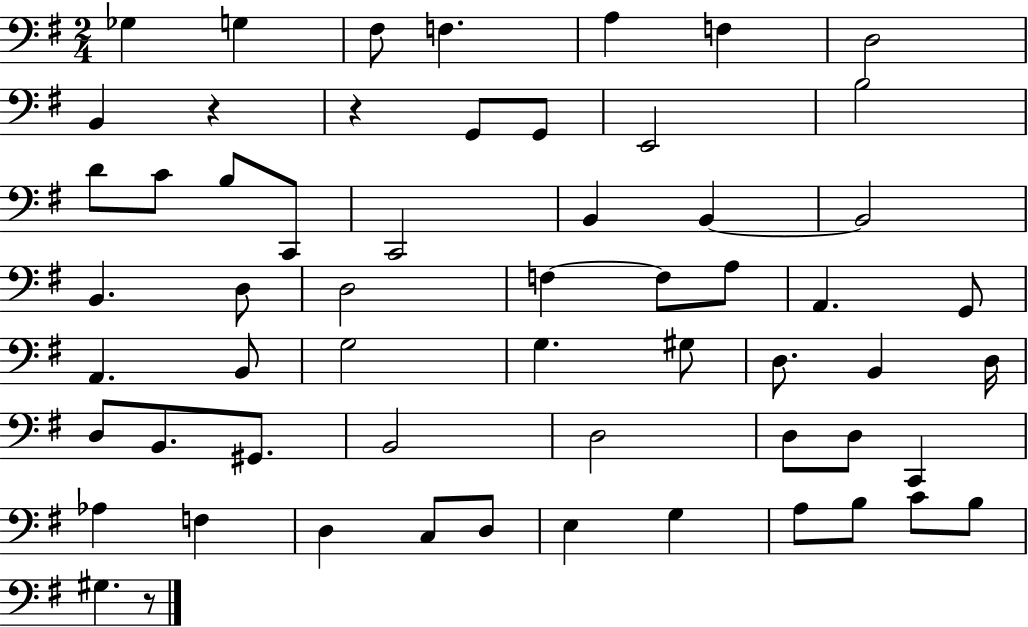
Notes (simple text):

Gb3/q G3/q F#3/e F3/q. A3/q F3/q D3/h B2/q R/q R/q G2/e G2/e E2/h B3/h D4/e C4/e B3/e C2/e C2/h B2/q B2/q B2/h B2/q. D3/e D3/h F3/q F3/e A3/e A2/q. G2/e A2/q. B2/e G3/h G3/q. G#3/e D3/e. B2/q D3/s D3/e B2/e. G#2/e. B2/h D3/h D3/e D3/e C2/q Ab3/q F3/q D3/q C3/e D3/e E3/q G3/q A3/e B3/e C4/e B3/e G#3/q. R/e